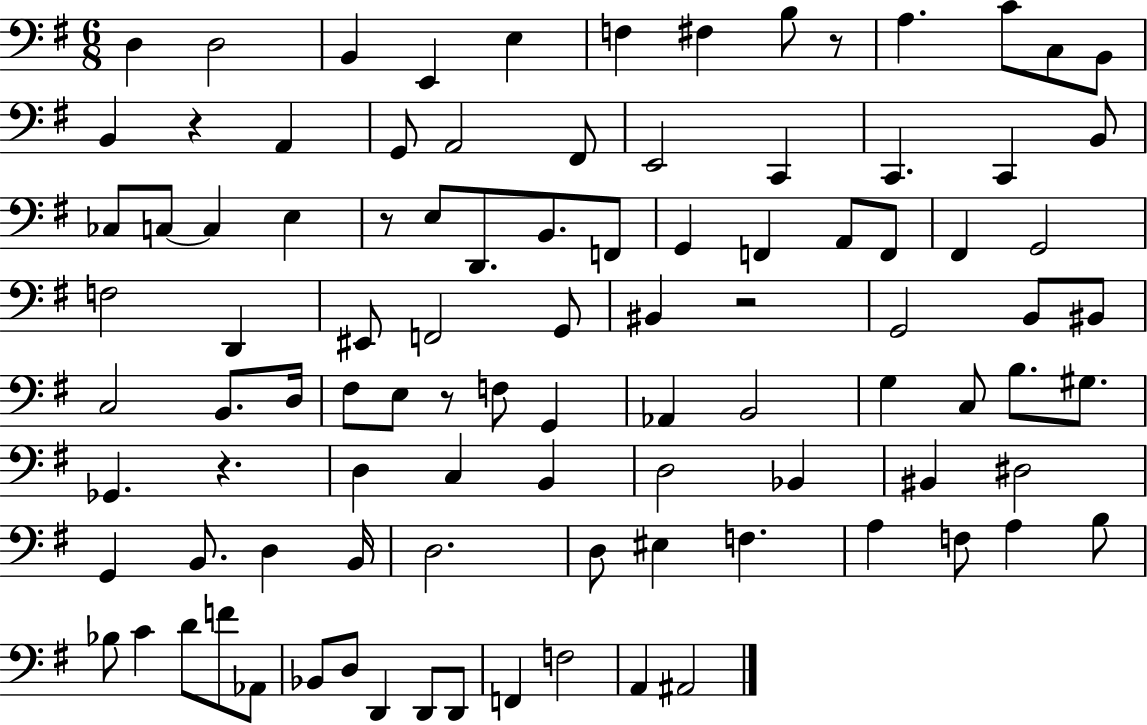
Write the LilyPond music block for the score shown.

{
  \clef bass
  \numericTimeSignature
  \time 6/8
  \key g \major
  d4 d2 | b,4 e,4 e4 | f4 fis4 b8 r8 | a4. c'8 c8 b,8 | \break b,4 r4 a,4 | g,8 a,2 fis,8 | e,2 c,4 | c,4. c,4 b,8 | \break ces8 c8~ c4 e4 | r8 e8 d,8. b,8. f,8 | g,4 f,4 a,8 f,8 | fis,4 g,2 | \break f2 d,4 | eis,8 f,2 g,8 | bis,4 r2 | g,2 b,8 bis,8 | \break c2 b,8. d16 | fis8 e8 r8 f8 g,4 | aes,4 b,2 | g4 c8 b8. gis8. | \break ges,4. r4. | d4 c4 b,4 | d2 bes,4 | bis,4 dis2 | \break g,4 b,8. d4 b,16 | d2. | d8 eis4 f4. | a4 f8 a4 b8 | \break bes8 c'4 d'8 f'8 aes,8 | bes,8 d8 d,4 d,8 d,8 | f,4 f2 | a,4 ais,2 | \break \bar "|."
}